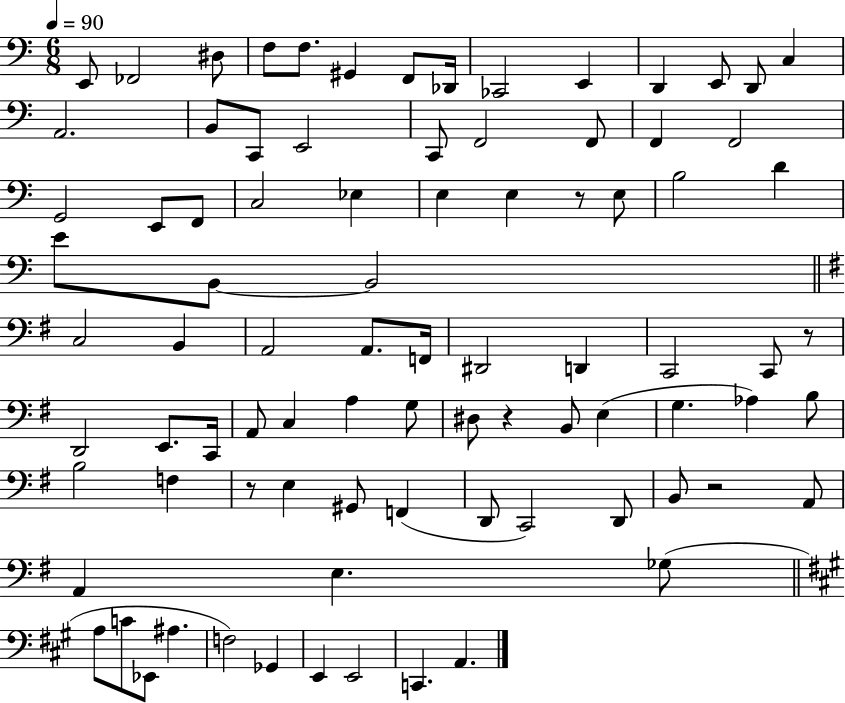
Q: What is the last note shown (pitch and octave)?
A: A2